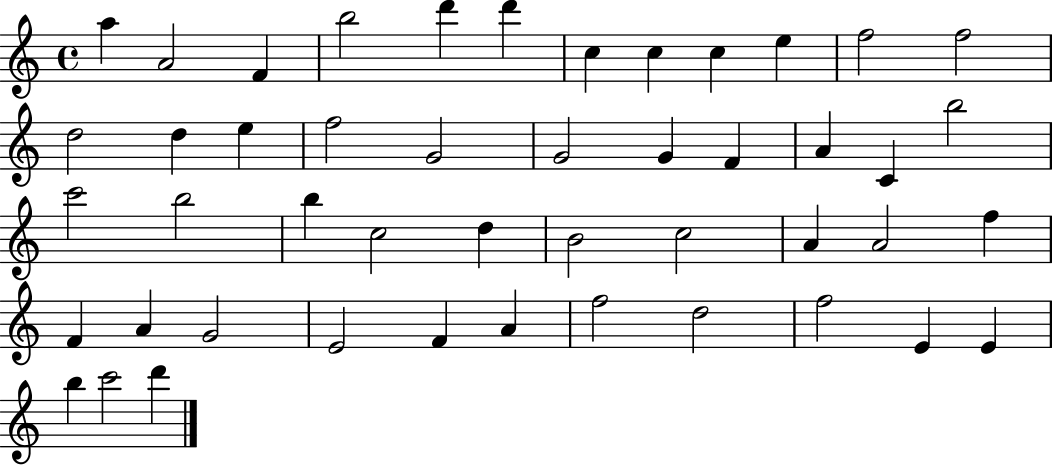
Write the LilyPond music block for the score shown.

{
  \clef treble
  \time 4/4
  \defaultTimeSignature
  \key c \major
  a''4 a'2 f'4 | b''2 d'''4 d'''4 | c''4 c''4 c''4 e''4 | f''2 f''2 | \break d''2 d''4 e''4 | f''2 g'2 | g'2 g'4 f'4 | a'4 c'4 b''2 | \break c'''2 b''2 | b''4 c''2 d''4 | b'2 c''2 | a'4 a'2 f''4 | \break f'4 a'4 g'2 | e'2 f'4 a'4 | f''2 d''2 | f''2 e'4 e'4 | \break b''4 c'''2 d'''4 | \bar "|."
}